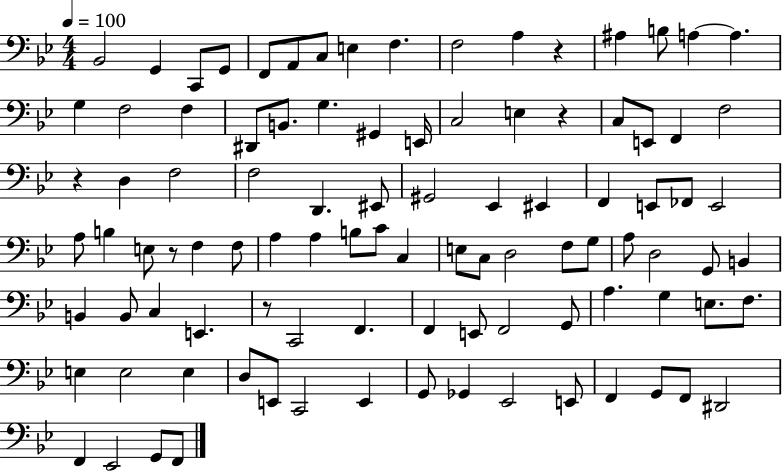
{
  \clef bass
  \numericTimeSignature
  \time 4/4
  \key bes \major
  \tempo 4 = 100
  bes,2 g,4 c,8 g,8 | f,8 a,8 c8 e4 f4. | f2 a4 r4 | ais4 b8 a4~ a4. | \break g4 f2 f4 | dis,8 b,8. g4. gis,4 e,16 | c2 e4 r4 | c8 e,8 f,4 f2 | \break r4 d4 f2 | f2 d,4. eis,8 | gis,2 ees,4 eis,4 | f,4 e,8 fes,8 e,2 | \break a8 b4 e8 r8 f4 f8 | a4 a4 b8 c'8 c4 | e8 c8 d2 f8 g8 | a8 d2 g,8 b,4 | \break b,4 b,8 c4 e,4. | r8 c,2 f,4. | f,4 e,8 f,2 g,8 | a4. g4 e8. f8. | \break e4 e2 e4 | d8 e,8 c,2 e,4 | g,8 ges,4 ees,2 e,8 | f,4 g,8 f,8 dis,2 | \break f,4 ees,2 g,8 f,8 | \bar "|."
}